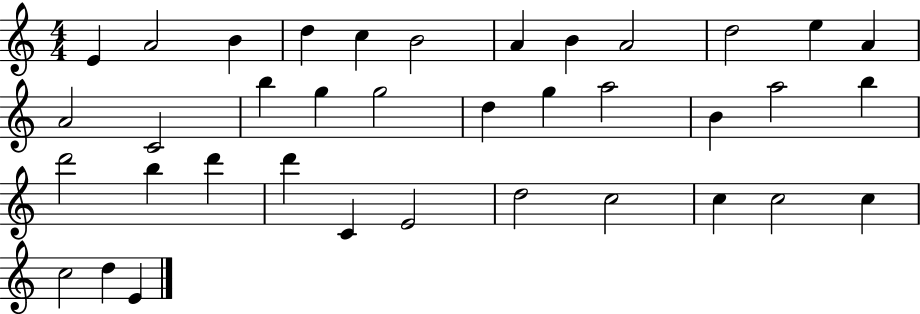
X:1
T:
M:4/4
L:1/8
K:C
E2 A4 B2 | d2 c2 B4 | A2 B2 A4 | d4 e2 A2 |
A4 C4 | b2 g2 g4 | d2 g2 a4 | B2 a4 b2 |
d'4 b2 d'2 | d'2 C2 E4 | d4 c4 | c2 c4 c2 |
c4 d2 E2 |]